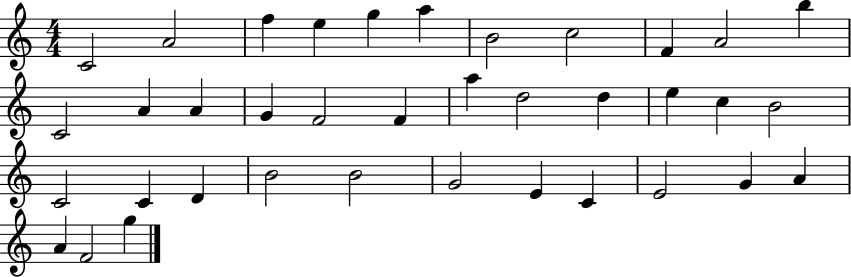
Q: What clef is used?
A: treble